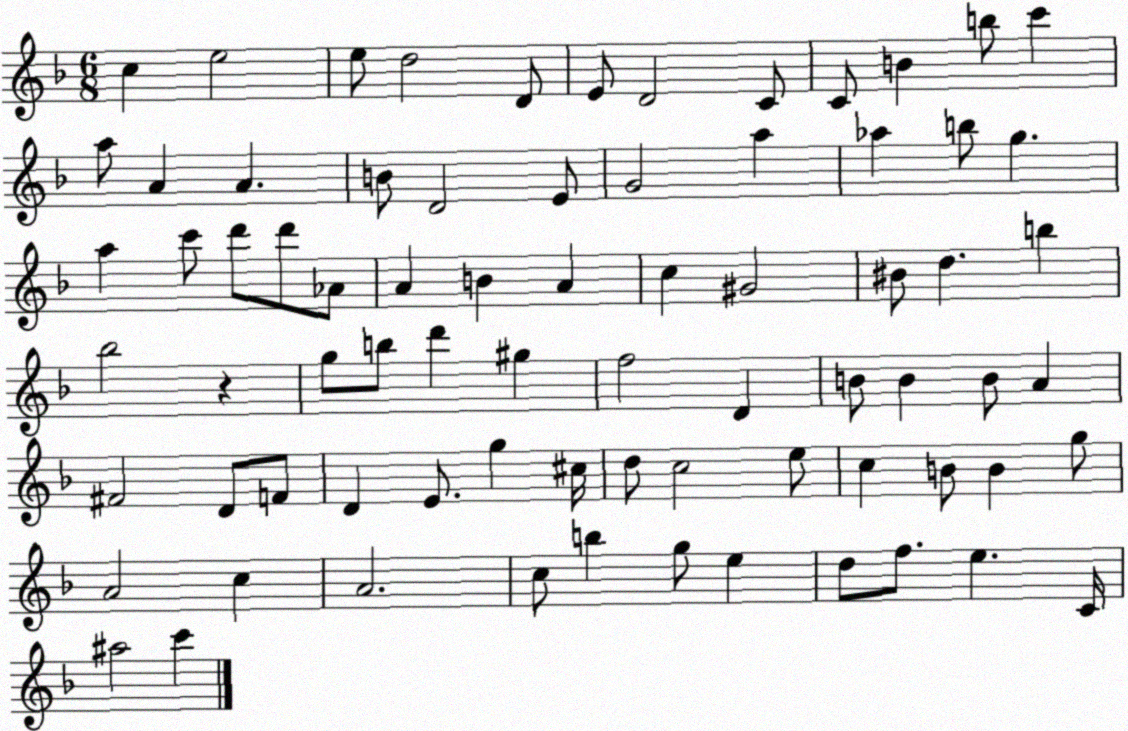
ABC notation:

X:1
T:
M:6/8
L:1/8
K:F
c2 e4 | e d4 D | E D4 C | C =B2 =b c'2 |
a A2 A3 | =B D4 E | G4 a2 | _a2 =b g3 |
a2 c' d' d' _A | A2 =B2 A2 | c2 ^G4 | ^B d3 =b2 |
b4 z2 | g =b d'2 ^g2 | f4 D2 | =B =B2 =B A2 |
^F4 D =F | D2 E3/2 g2 ^c/2 | d c4 e | c2 =B =B2 g |
A4 c2 | A6 | c =b2 g e2 | d f3/2 e3 C/2 |
^a4 c'2 |]